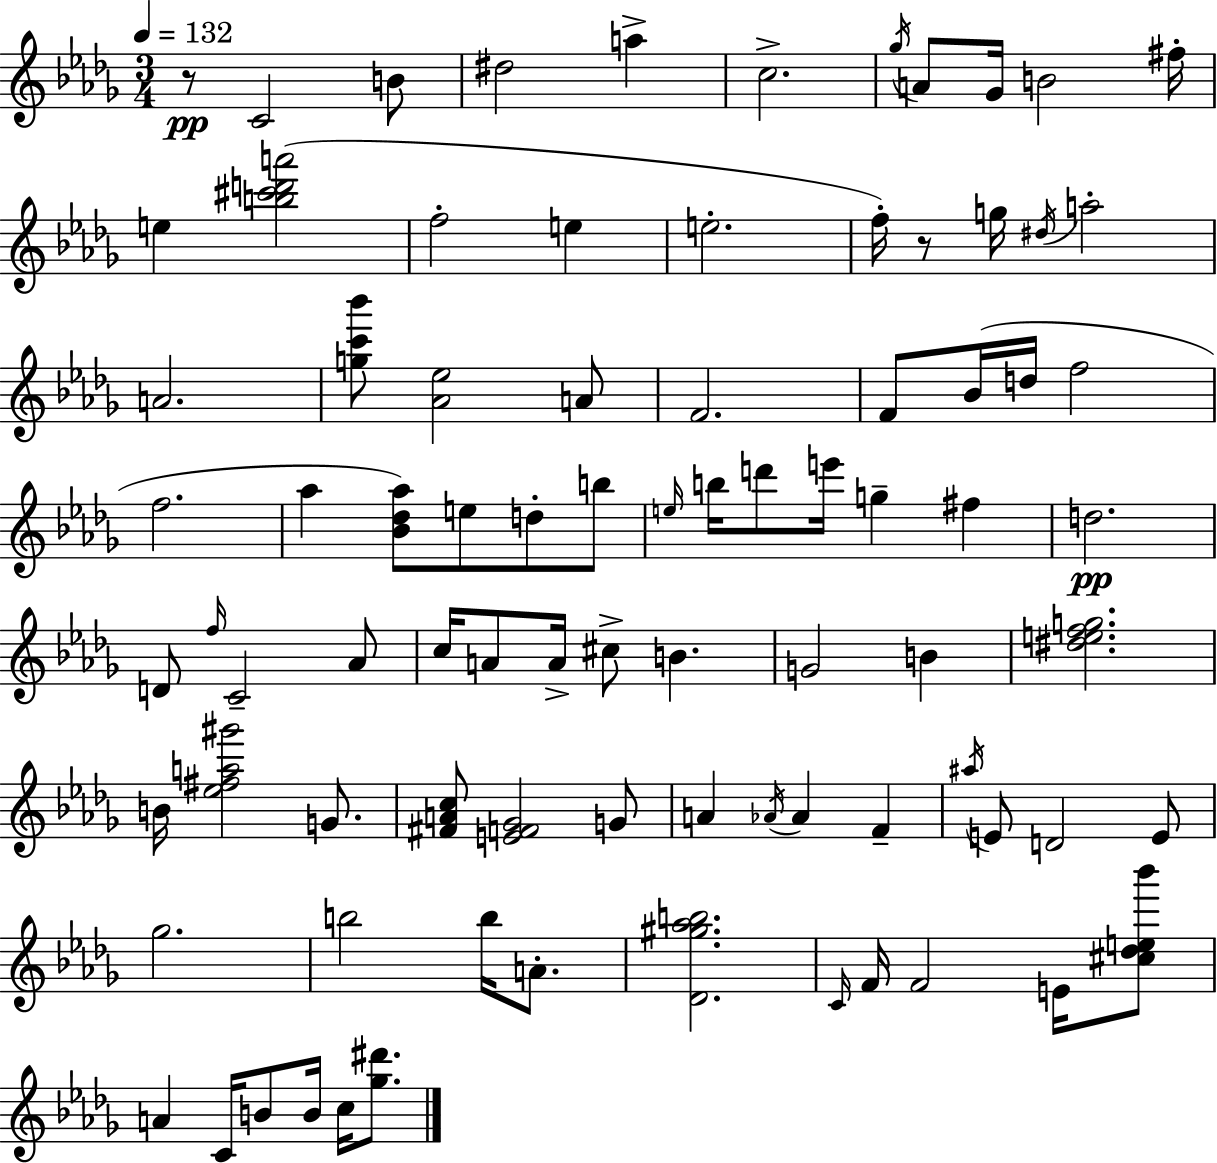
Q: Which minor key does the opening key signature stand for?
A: Bb minor